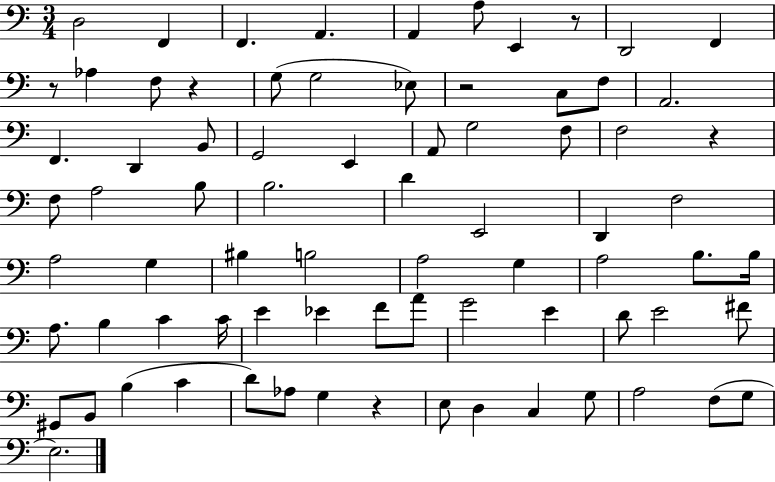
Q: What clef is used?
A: bass